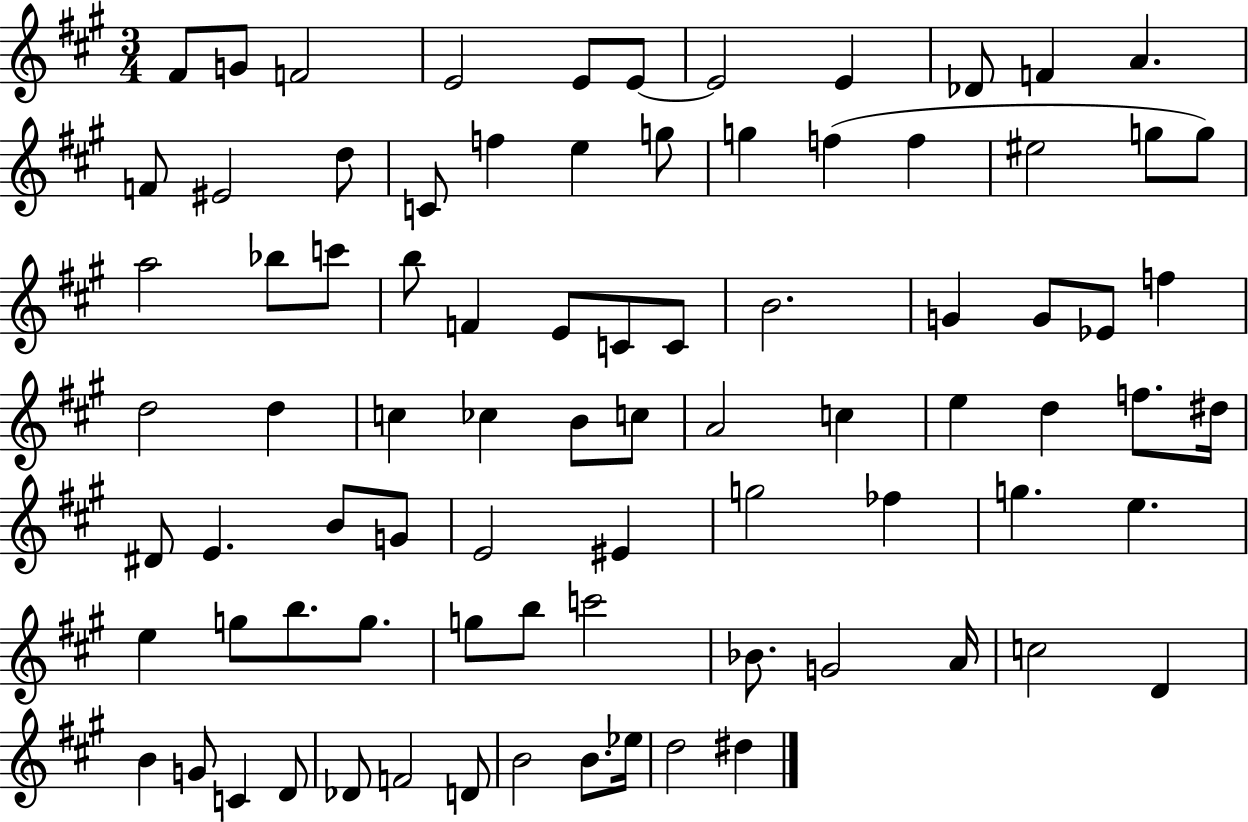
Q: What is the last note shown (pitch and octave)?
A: D#5